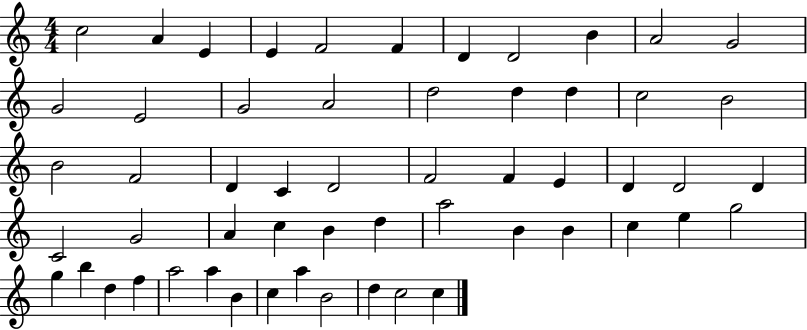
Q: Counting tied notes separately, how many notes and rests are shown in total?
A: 56